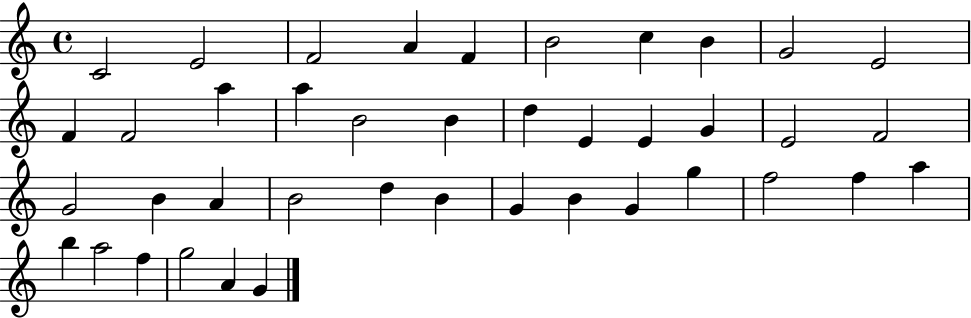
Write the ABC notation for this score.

X:1
T:
M:C
L:1/8
K:C
C4 E4 | F4 A2 F2 | B4 c2 B2 | G4 E4 |
F2 F4 a2 | a2 B4 B2 | d2 E2 E2 G2 | E4 F4 |
G4 B2 A2 | B4 d2 B2 | G2 B2 G2 g2 | f4 f2 a2 |
b2 a4 f2 | g4 A2 G2 |]